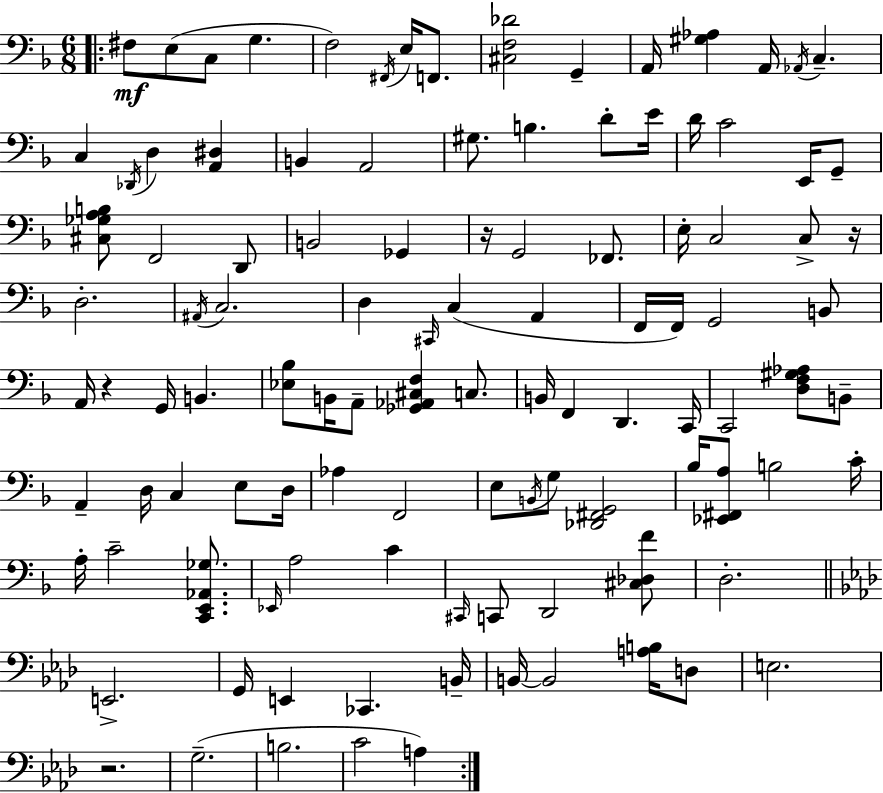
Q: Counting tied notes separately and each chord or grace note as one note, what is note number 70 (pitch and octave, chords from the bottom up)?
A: D3